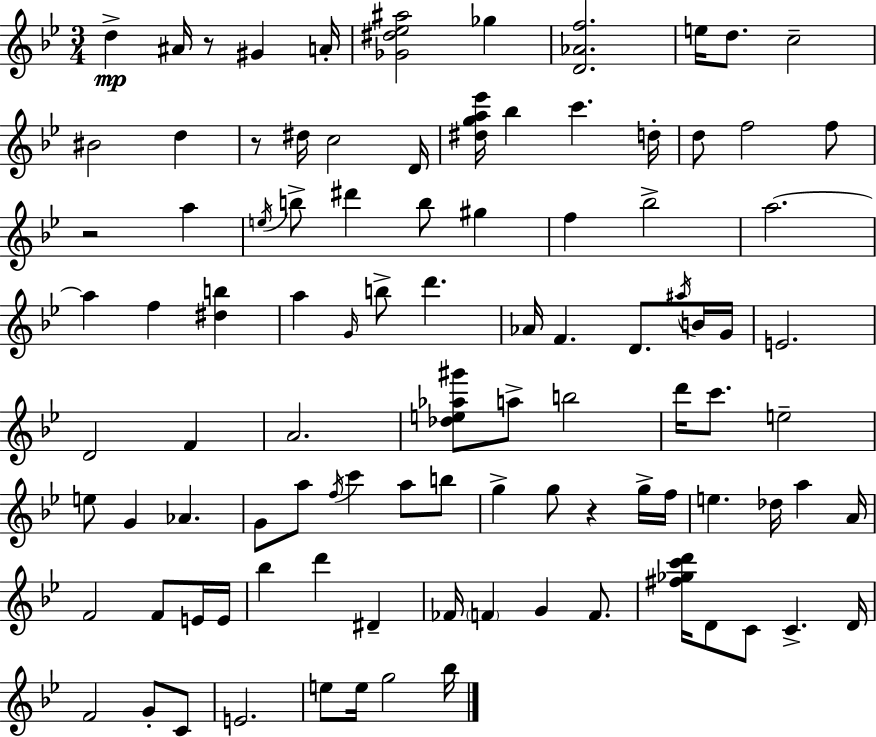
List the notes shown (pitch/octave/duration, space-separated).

D5/q A#4/s R/e G#4/q A4/s [Gb4,D#5,Eb5,A#5]/h Gb5/q [D4,Ab4,F5]/h. E5/s D5/e. C5/h B#4/h D5/q R/e D#5/s C5/h D4/s [D#5,G5,A5,Eb6]/s Bb5/q C6/q. D5/s D5/e F5/h F5/e R/h A5/q {E5/s} B5/e D#6/q B5/e G#5/q F5/q Bb5/h A5/h. A5/q F5/q [D#5,B5]/q A5/q {G4/s} B5/e D6/q. Ab4/s F4/q. D4/e. {A#5/s} B4/s G4/s E4/h. D4/h F4/q A4/h. [Db5,E5,Ab5,G#6]/e A5/e B5/h D6/s C6/e. E5/h E5/e G4/q Ab4/q. G4/e A5/e {F5/s} C6/q A5/e B5/e G5/q G5/e R/q G5/s F5/s E5/q. Db5/s A5/q A4/s F4/h F4/e E4/s E4/s Bb5/q D6/q D#4/q Fb4/s F4/q G4/q F4/e. [F#5,Gb5,C6,D6]/s D4/e C4/e C4/q. D4/s F4/h G4/e C4/e E4/h. E5/e E5/s G5/h Bb5/s